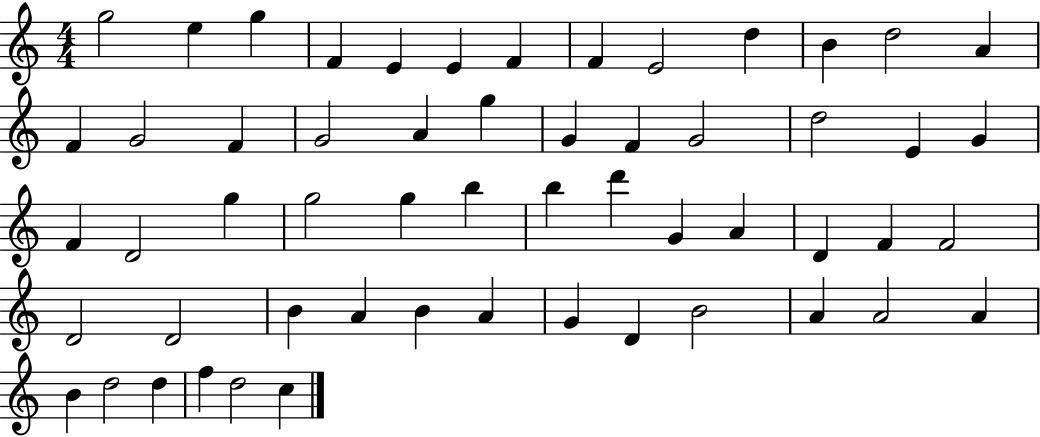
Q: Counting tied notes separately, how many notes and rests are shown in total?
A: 56